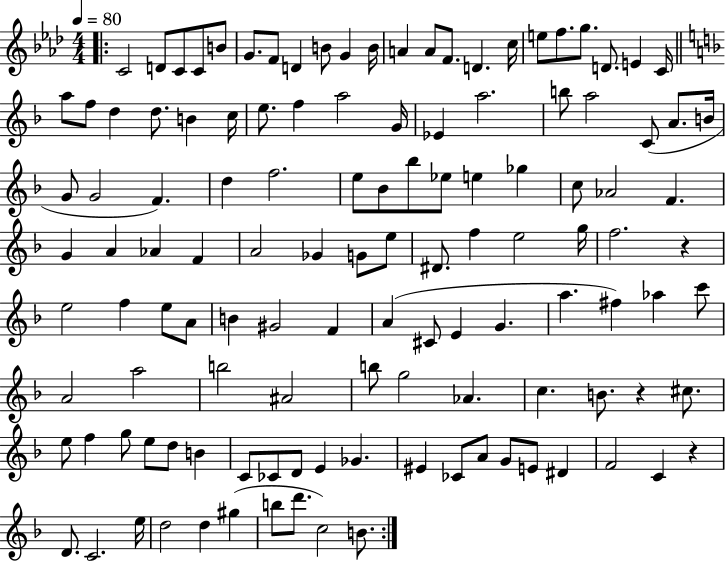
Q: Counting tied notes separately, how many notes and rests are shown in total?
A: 123